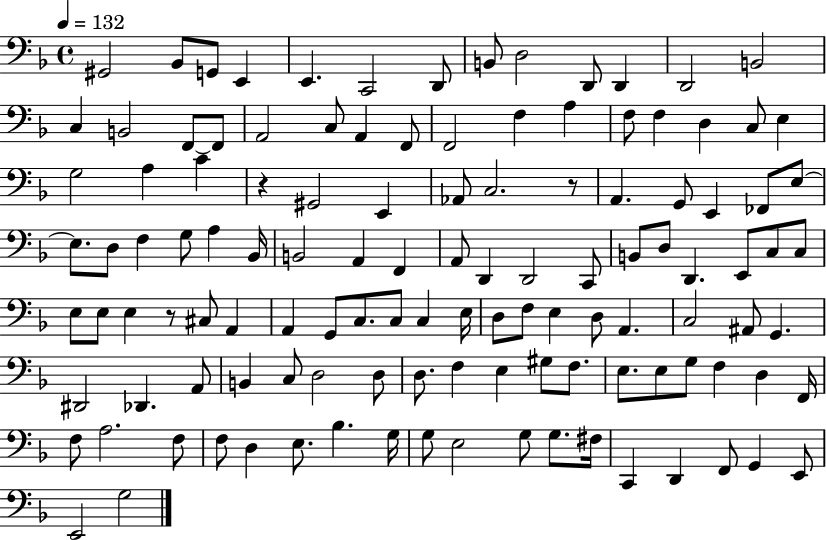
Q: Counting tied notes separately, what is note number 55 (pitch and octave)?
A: B2